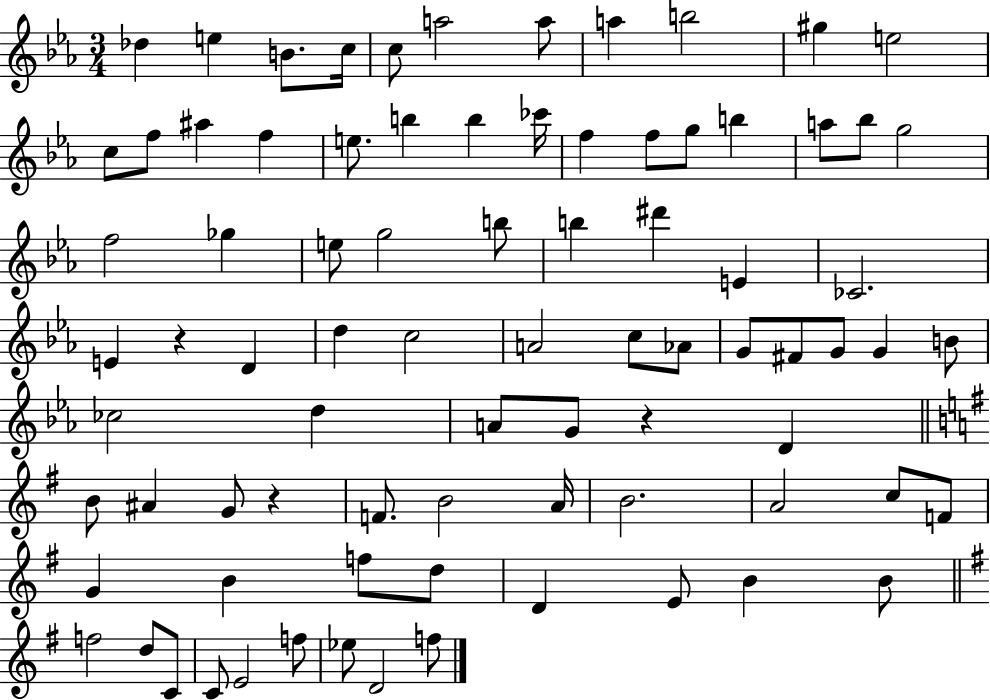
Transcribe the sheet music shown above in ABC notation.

X:1
T:
M:3/4
L:1/8
K:Eb
_d2 =e2 =B3/2 c/2 | c =a4 =a | =a2 =b4 | ^g2 =e4 |
c f ^a2 f2 | =e3/2 =b2 =b2 _c'/2 | f2 f g =b2 | =a b g4 |
f4 _g2 | =e g4 =b | =b2 ^d'2 =E2 | _C6 |
=E2 z2 D2 | d2 c4 | =A4 c _A | G ^F G G2 =B |
_c4 d2 | =A G z2 D2 ||
K:G
B ^A2 G z2 | =F3/2 B4 A/2 | B6 | A4 c =F |
G2 B2 =f d | D2 E B2 B ||
K:Em
=f4 d C | C E4 =f | _e D4 =f |]